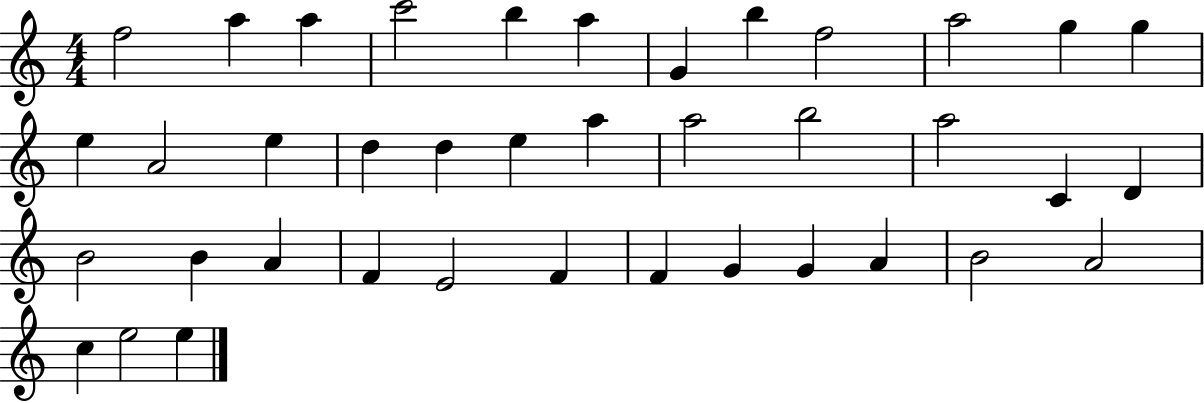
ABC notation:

X:1
T:
M:4/4
L:1/8
K:C
f4 a2 a2 | c'4 b2 a2 | G2 b2 f4 | a4 g2 g2 |
e2 A4 e2 | d2 d2 e2 a2 | a4 b4 | a4 C2 D2 |
B4 B2 A2 | F2 E4 F2 | F2 G2 G2 A2 | B4 A4 |
c2 e4 e2 |]